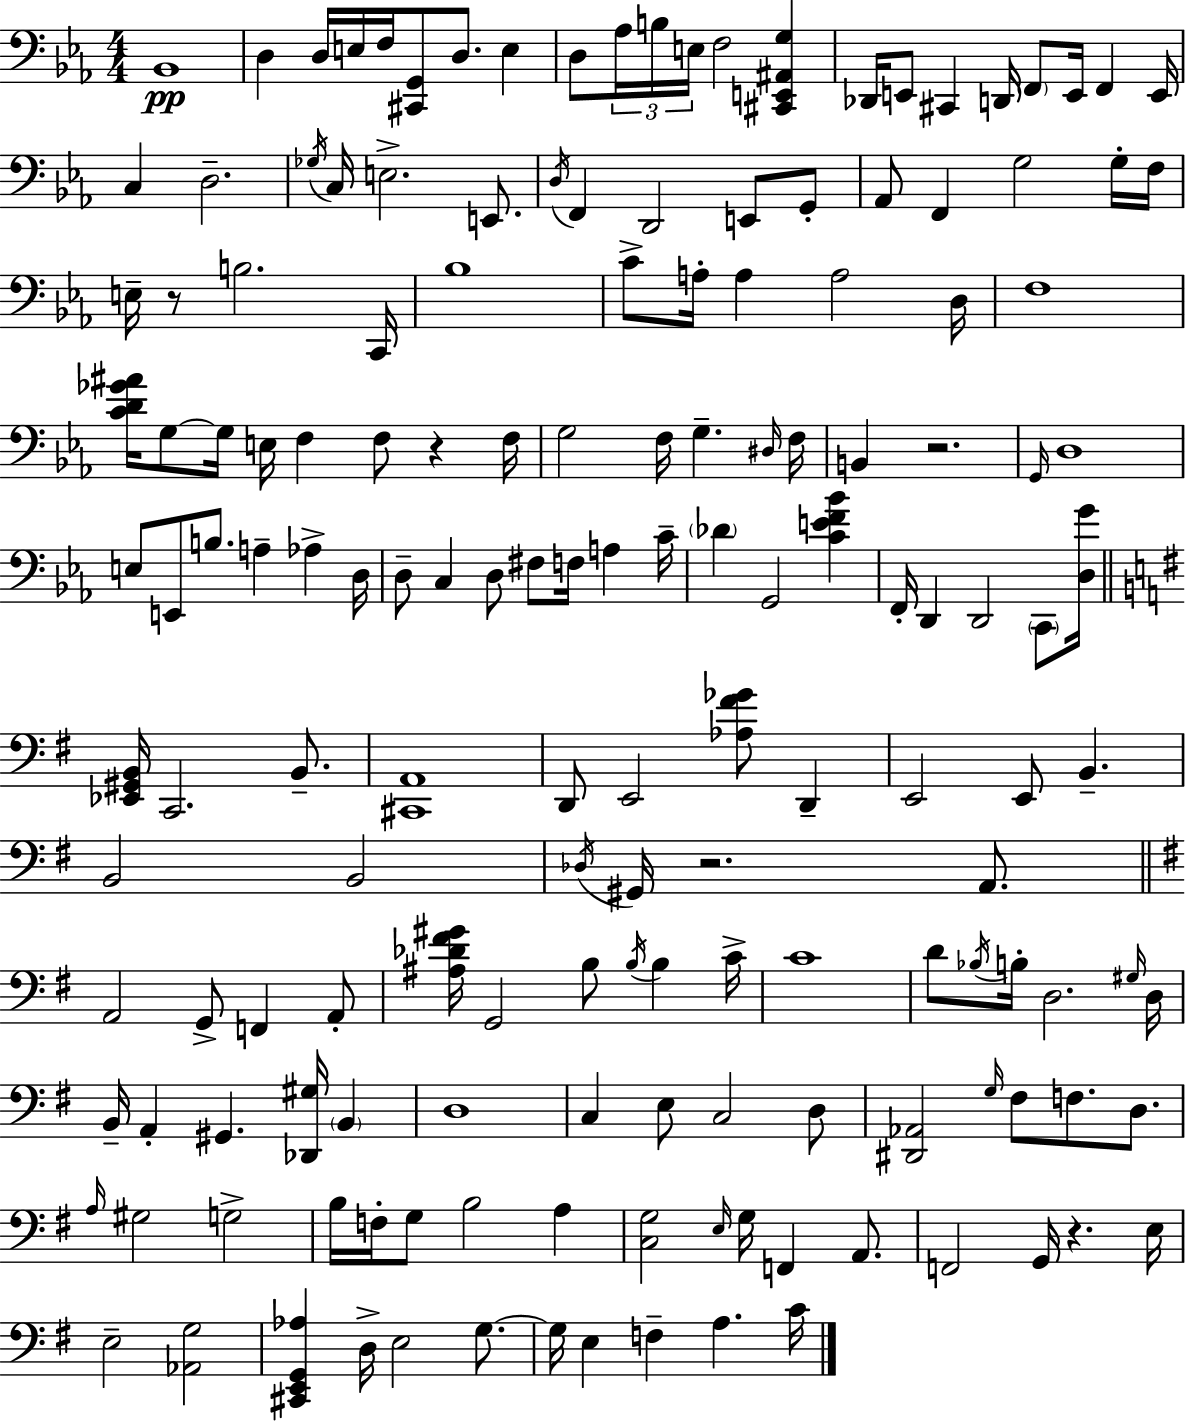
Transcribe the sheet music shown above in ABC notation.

X:1
T:
M:4/4
L:1/8
K:Cm clef=bass
!pp!B,,8 | D,2 D,/2 =E,/2 F,/2 [^C,,G,,] D,3/2 =E,2 | D, (3A,/2 =B,/2 =E,/2 F,4 [^C,,=E,,^A,,G,]2 | _D,,/2 =E,, ^C,,2 =D,,/2 F,, =E,,/2 F,,2 =E,,/2 |
C,2 !tenuto!D,6 | {/_G,/2} C,/2 !accent!=E,6 =E,,3/2 | {/D,/2} F,,2 D,,4 =E,, .G,, | A,, F,,2 G,4 .G,/2 F,/2 |
!tenuto!=E,/2 z =B,6 C,,/2 | B,8 | !accent!C .=A,/2 =A,2 =A,4 D,/2 | F,8 |
[CD_G^A]/2 =G,- =G,/2 =E,/2 F,2 F, z2 F,/2 | G,4 F,/2 !tenuto!G,3 {^D,/2} F,/2 | =B,,2 z6 | {G,,/2} D,8 |
=E, =E,, =B,3/2 !tenuto!=A,2 !accent!_A,2 D,/2 | !tenuto!D, C,2 D, ^F, =F,/2 =A,2 !tenuto!C/2 | _D2 G,,4 [C=EFB]2 | .F,,/2 D,,2 D,,4 C,, [D,G]/2 ||
K:Em clef=bass
[_E,,^G,,B,,]/2 C,,6 !tenuto!B,,3/2 | [^C,,A,,]8 | D,, E,,4 [_A,F_G] !tenuto!D,,2 | E,,4 E,, !tenuto!B,,3 |
B,,4 B,,4 | {/_D,/2} ^G,,/2 z6 A,,3/2 ||
K:G clef=bass
A,,4 !accent!G,, =F,,2 .A,, | [^A,_DF^G]/2 =G,,4 B, {/B,/2} B,2 !accent!C/2 | C8 | D {/_B,/2} .=B,/2 D,6 {^G,/2} D,/2 |
!tenuto!B,,/2 .A,,2 ^G,,3 [_D,,^G,]/2 B,,2 | D,8 | C,2 E, C,4 D, | [^D,,_A,,]4 {G,/2} F, =F,3/2 =D,3/2 |
{A,/2} ^G,4 !accent!=G,4 | B,/2 .=F,/2 G, B,4 A,2 | [C,G,]4 {E,/2} G,/2 =F,,2 A,,3/2 | =F,,4 G,,/2 z3 E,/2 |
!tenuto!E,4 [_A,,G,]4 | [^C,,E,,G,,_A,]2 !accent!D,/2 E,4 G,3/2- | G,/2 E,2 !tenuto!=F,2 A,3 C/2 |]